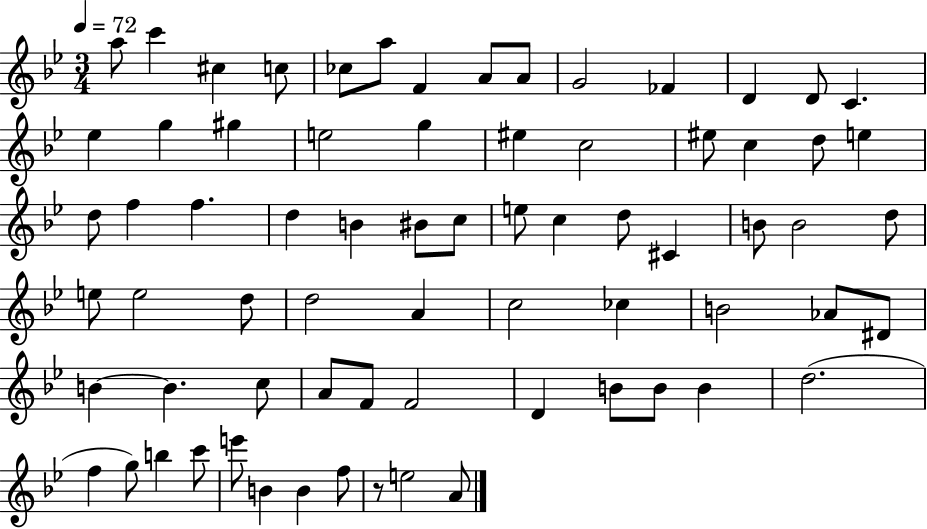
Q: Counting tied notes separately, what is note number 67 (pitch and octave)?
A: B4